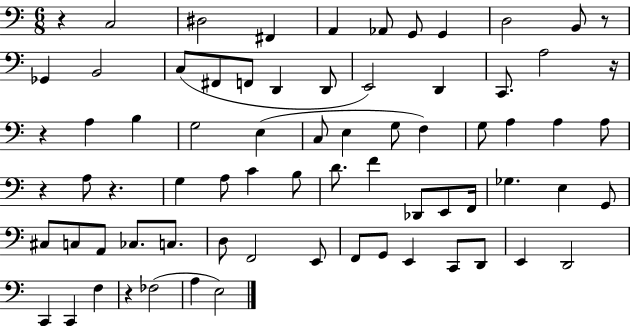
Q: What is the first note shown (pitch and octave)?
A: C3